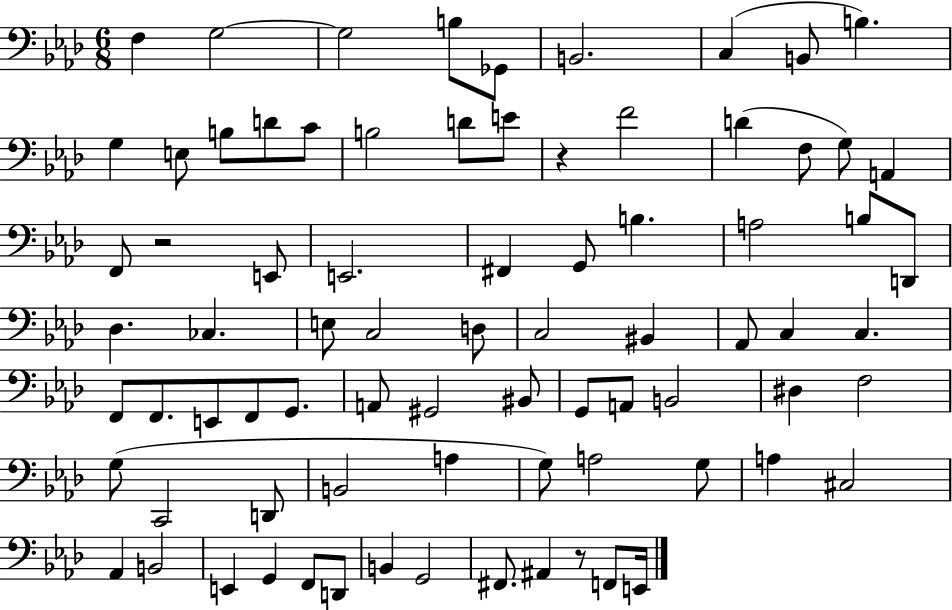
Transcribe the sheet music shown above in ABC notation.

X:1
T:
M:6/8
L:1/8
K:Ab clef=bass
F,2 G,4- | G,4 =B, _G,, | =B,,6 | (C,2 =B,, =B,3) |
G,2 =E, =B, =D C | =B,4 =D =E | z2 F4 | (=D2 F, G,) =A,,2 |
F,, z4 =E,, | =E,,6 | ^F,,2 G,, =B,3 | =A,4 =B, =D,, |
D,3 _C,3 | =E, C,4 =D, | C,4 ^B,,2 | A,, C,2 C,3 |
F,, F,,3/2 =E,, F,, G,,3/2 | =A,, ^G,,4 ^B,, | G,, =A,, =B,,4 | ^D,2 F,4 |
(G, C,,4 =D,, | =B,,4 =A,2 | G,) =A,4 G, | =A,2 ^C,4 |
A,,2 =B,,4 | =E,,2 G,,2 F,, =D,, | =B,,2 G,,4 | ^F,,3/2 ^A,,2 z =F,, =E,,/2 |]